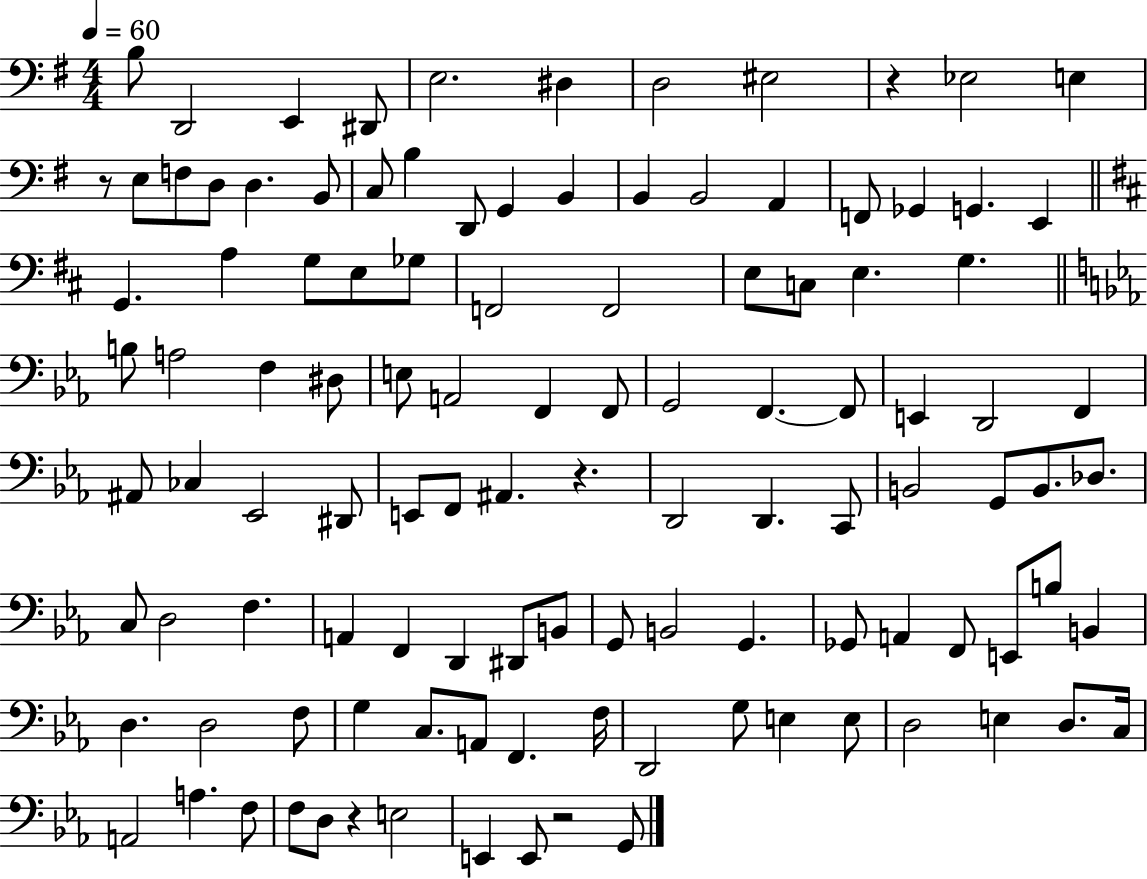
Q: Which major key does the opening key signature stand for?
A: G major